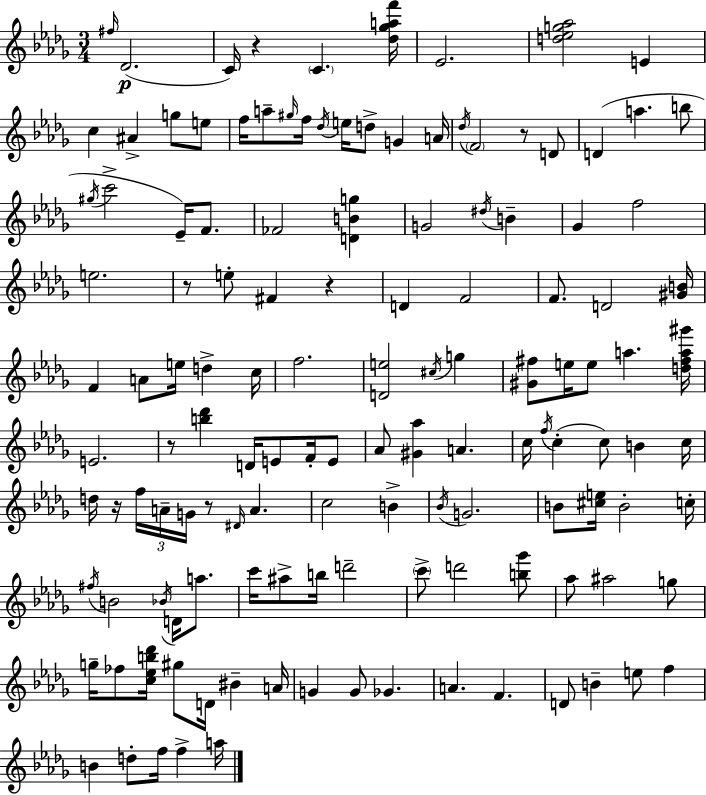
X:1
T:
M:3/4
L:1/8
K:Bbm
{^f/2} (!p!D6 | C/2) z2 C3 [dg=af']/2 | E6 | [=de=ga]4 =E2 |
c2 !accent!^A2 =g =e | f/2 !tenuto!=a {^g/2} f/2 {/d/2} =e/2 !accent!=d =G2 =A/2 | {/d/2} F4 z =D | (=D2 =a3 =b |
{/^g/2} !accent!c'4 !tenuto!E/2) F3/2 | _F4 [=D=B=g]2 | =G4 {/^d/2} !tenuto!=B2 | G2 f4 |
=e6 | z .=e ^F2 z2 | =D2 F4 | F3/2 =D4 [^G=B]/2 |
F2 =A =e/2 !accent!=d2 c/2 | f6 | [=D=e]4 {/^c/2} =g2 | [^G^f] =e/2 =e =a3 [=d^f=a^g']/2 |
=E6 | z [=bd']2 =D/2 =E .F/2 =E | A [^Ga]2 =A3 | c/2 {/f/2} (.c2 c) =B2 c/2 |
=d/2 z/2 (3f/2 !tenuto!=A/2 =G/2 z {^D/2} =A3 | c4 !accent!=B2 | {/B/2} =G6 | =B [^c=e]/2 .=B4 .=c/2 |
{/^f/2} =B4 {/_B/2} =D/2 =a3/2 | c'/2 !accent!^a =b/2 !tenuto!=d'4 | !accent!c' =d'4 [=bg'] | a ^a4 =g |
!tenuto!=g/2 _f [ce=bd']/2 ^g =D/2 !tenuto!^B2 =A/2 | =G2 =G _G3 | =A3 F3 | =D !tenuto!=B2 =e f2 |
=B2 .=d f/2 !accent!f2 =a/2 |]